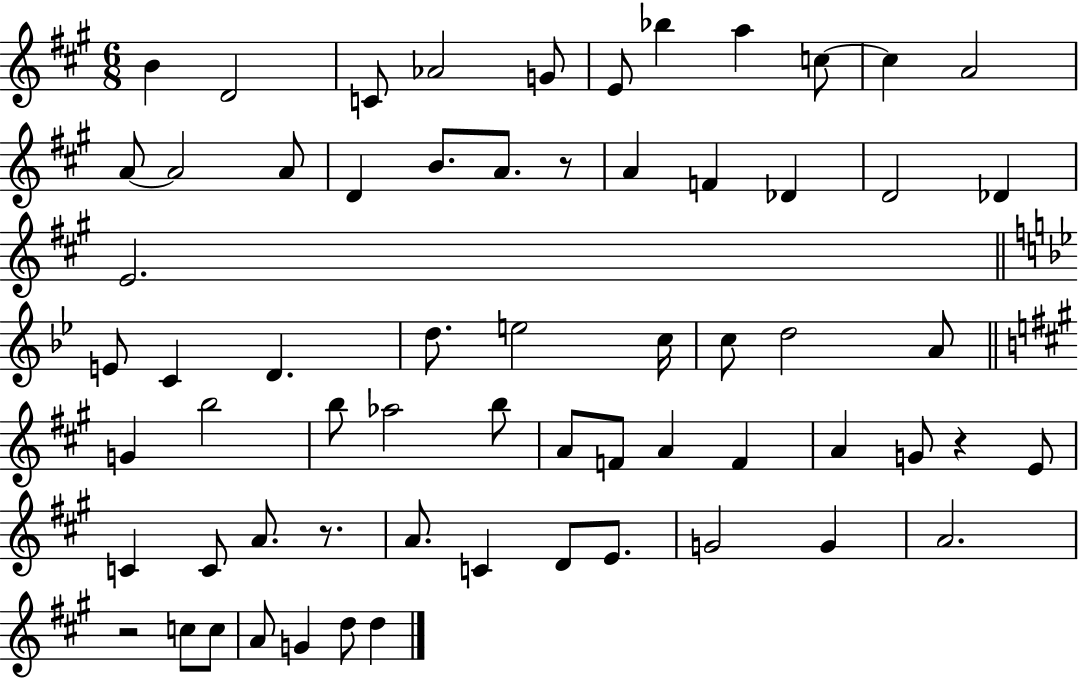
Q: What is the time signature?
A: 6/8